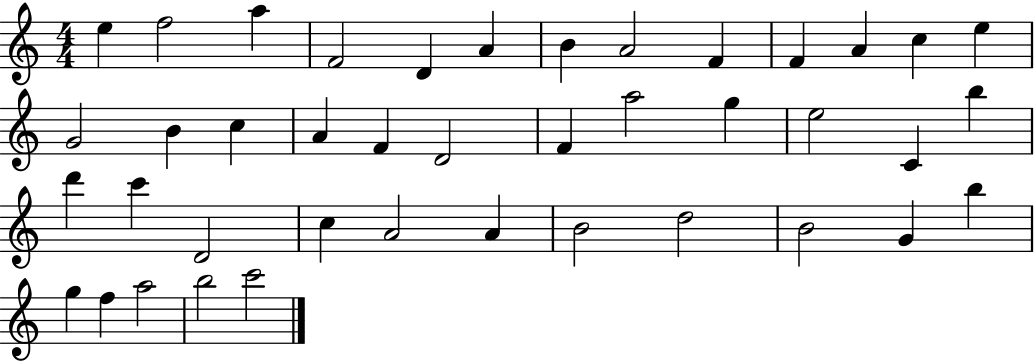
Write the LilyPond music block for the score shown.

{
  \clef treble
  \numericTimeSignature
  \time 4/4
  \key c \major
  e''4 f''2 a''4 | f'2 d'4 a'4 | b'4 a'2 f'4 | f'4 a'4 c''4 e''4 | \break g'2 b'4 c''4 | a'4 f'4 d'2 | f'4 a''2 g''4 | e''2 c'4 b''4 | \break d'''4 c'''4 d'2 | c''4 a'2 a'4 | b'2 d''2 | b'2 g'4 b''4 | \break g''4 f''4 a''2 | b''2 c'''2 | \bar "|."
}